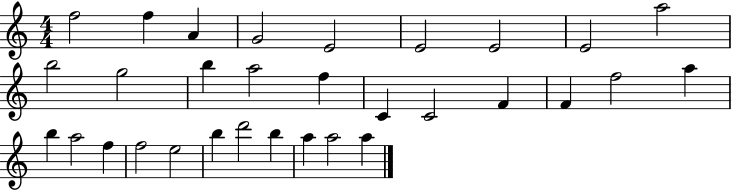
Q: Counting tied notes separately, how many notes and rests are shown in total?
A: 31